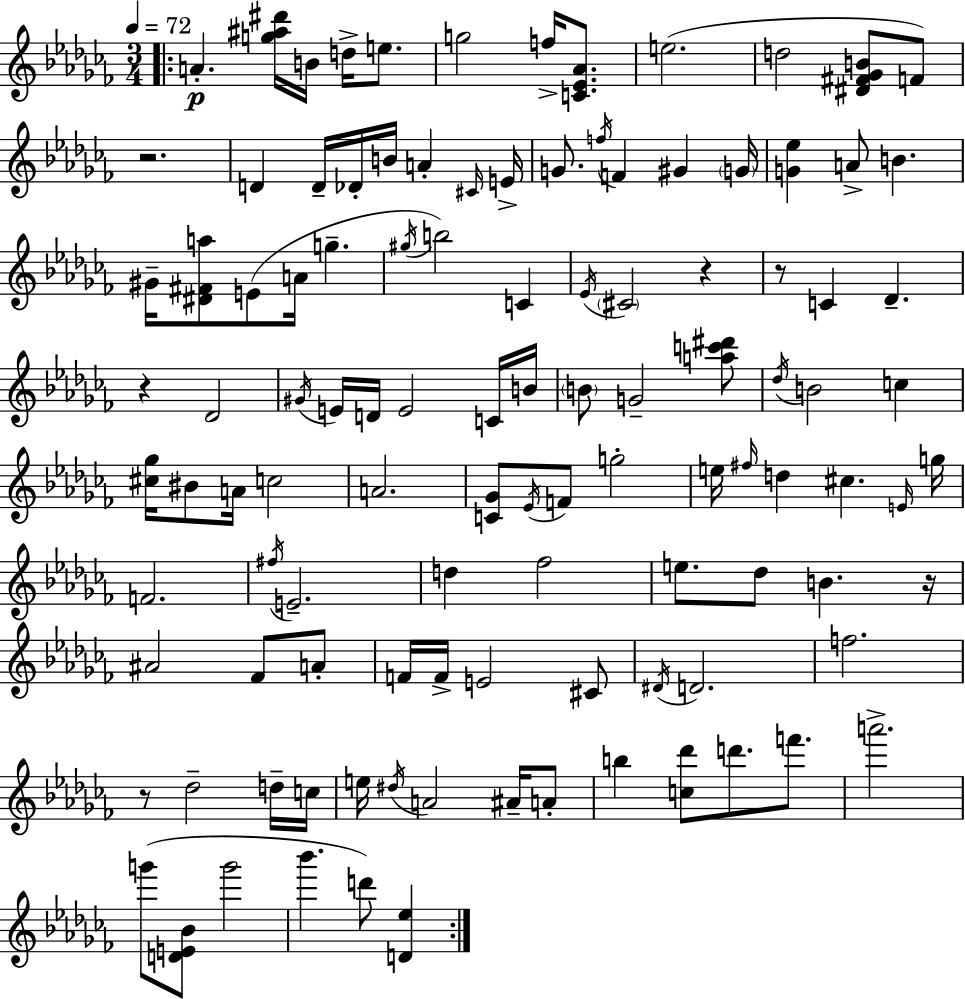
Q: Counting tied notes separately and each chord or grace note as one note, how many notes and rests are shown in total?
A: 110